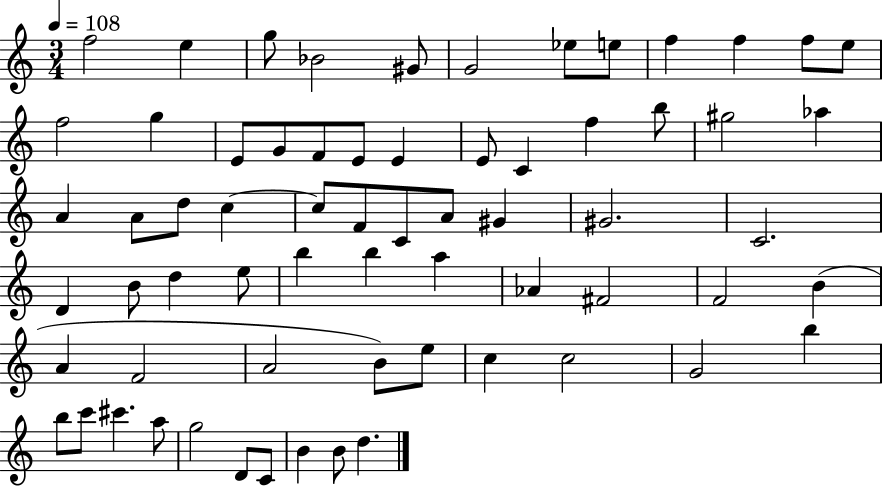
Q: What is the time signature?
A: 3/4